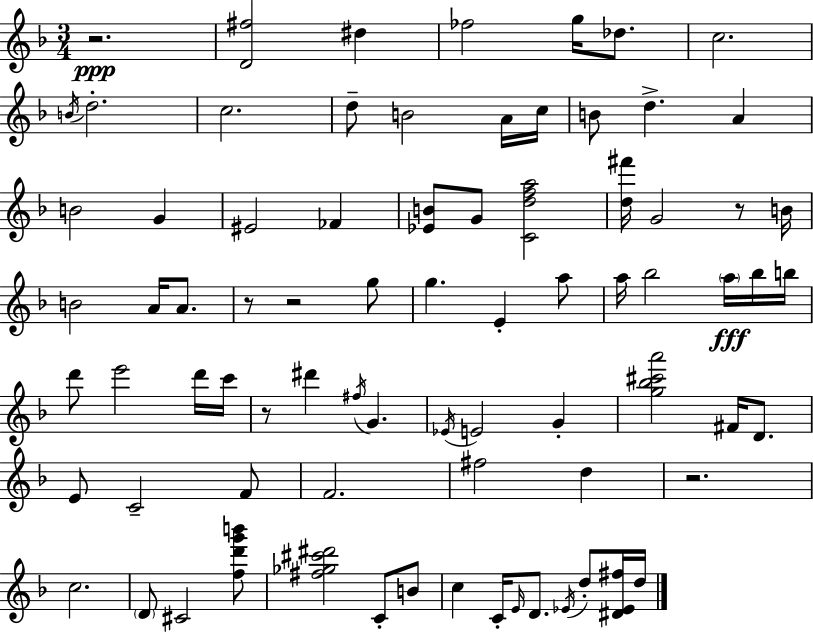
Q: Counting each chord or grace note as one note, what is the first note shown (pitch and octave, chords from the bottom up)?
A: [D4,F#5]